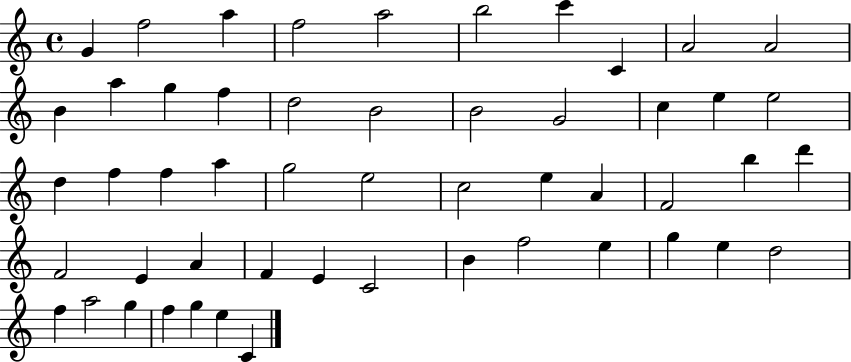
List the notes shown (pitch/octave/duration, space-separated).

G4/q F5/h A5/q F5/h A5/h B5/h C6/q C4/q A4/h A4/h B4/q A5/q G5/q F5/q D5/h B4/h B4/h G4/h C5/q E5/q E5/h D5/q F5/q F5/q A5/q G5/h E5/h C5/h E5/q A4/q F4/h B5/q D6/q F4/h E4/q A4/q F4/q E4/q C4/h B4/q F5/h E5/q G5/q E5/q D5/h F5/q A5/h G5/q F5/q G5/q E5/q C4/q